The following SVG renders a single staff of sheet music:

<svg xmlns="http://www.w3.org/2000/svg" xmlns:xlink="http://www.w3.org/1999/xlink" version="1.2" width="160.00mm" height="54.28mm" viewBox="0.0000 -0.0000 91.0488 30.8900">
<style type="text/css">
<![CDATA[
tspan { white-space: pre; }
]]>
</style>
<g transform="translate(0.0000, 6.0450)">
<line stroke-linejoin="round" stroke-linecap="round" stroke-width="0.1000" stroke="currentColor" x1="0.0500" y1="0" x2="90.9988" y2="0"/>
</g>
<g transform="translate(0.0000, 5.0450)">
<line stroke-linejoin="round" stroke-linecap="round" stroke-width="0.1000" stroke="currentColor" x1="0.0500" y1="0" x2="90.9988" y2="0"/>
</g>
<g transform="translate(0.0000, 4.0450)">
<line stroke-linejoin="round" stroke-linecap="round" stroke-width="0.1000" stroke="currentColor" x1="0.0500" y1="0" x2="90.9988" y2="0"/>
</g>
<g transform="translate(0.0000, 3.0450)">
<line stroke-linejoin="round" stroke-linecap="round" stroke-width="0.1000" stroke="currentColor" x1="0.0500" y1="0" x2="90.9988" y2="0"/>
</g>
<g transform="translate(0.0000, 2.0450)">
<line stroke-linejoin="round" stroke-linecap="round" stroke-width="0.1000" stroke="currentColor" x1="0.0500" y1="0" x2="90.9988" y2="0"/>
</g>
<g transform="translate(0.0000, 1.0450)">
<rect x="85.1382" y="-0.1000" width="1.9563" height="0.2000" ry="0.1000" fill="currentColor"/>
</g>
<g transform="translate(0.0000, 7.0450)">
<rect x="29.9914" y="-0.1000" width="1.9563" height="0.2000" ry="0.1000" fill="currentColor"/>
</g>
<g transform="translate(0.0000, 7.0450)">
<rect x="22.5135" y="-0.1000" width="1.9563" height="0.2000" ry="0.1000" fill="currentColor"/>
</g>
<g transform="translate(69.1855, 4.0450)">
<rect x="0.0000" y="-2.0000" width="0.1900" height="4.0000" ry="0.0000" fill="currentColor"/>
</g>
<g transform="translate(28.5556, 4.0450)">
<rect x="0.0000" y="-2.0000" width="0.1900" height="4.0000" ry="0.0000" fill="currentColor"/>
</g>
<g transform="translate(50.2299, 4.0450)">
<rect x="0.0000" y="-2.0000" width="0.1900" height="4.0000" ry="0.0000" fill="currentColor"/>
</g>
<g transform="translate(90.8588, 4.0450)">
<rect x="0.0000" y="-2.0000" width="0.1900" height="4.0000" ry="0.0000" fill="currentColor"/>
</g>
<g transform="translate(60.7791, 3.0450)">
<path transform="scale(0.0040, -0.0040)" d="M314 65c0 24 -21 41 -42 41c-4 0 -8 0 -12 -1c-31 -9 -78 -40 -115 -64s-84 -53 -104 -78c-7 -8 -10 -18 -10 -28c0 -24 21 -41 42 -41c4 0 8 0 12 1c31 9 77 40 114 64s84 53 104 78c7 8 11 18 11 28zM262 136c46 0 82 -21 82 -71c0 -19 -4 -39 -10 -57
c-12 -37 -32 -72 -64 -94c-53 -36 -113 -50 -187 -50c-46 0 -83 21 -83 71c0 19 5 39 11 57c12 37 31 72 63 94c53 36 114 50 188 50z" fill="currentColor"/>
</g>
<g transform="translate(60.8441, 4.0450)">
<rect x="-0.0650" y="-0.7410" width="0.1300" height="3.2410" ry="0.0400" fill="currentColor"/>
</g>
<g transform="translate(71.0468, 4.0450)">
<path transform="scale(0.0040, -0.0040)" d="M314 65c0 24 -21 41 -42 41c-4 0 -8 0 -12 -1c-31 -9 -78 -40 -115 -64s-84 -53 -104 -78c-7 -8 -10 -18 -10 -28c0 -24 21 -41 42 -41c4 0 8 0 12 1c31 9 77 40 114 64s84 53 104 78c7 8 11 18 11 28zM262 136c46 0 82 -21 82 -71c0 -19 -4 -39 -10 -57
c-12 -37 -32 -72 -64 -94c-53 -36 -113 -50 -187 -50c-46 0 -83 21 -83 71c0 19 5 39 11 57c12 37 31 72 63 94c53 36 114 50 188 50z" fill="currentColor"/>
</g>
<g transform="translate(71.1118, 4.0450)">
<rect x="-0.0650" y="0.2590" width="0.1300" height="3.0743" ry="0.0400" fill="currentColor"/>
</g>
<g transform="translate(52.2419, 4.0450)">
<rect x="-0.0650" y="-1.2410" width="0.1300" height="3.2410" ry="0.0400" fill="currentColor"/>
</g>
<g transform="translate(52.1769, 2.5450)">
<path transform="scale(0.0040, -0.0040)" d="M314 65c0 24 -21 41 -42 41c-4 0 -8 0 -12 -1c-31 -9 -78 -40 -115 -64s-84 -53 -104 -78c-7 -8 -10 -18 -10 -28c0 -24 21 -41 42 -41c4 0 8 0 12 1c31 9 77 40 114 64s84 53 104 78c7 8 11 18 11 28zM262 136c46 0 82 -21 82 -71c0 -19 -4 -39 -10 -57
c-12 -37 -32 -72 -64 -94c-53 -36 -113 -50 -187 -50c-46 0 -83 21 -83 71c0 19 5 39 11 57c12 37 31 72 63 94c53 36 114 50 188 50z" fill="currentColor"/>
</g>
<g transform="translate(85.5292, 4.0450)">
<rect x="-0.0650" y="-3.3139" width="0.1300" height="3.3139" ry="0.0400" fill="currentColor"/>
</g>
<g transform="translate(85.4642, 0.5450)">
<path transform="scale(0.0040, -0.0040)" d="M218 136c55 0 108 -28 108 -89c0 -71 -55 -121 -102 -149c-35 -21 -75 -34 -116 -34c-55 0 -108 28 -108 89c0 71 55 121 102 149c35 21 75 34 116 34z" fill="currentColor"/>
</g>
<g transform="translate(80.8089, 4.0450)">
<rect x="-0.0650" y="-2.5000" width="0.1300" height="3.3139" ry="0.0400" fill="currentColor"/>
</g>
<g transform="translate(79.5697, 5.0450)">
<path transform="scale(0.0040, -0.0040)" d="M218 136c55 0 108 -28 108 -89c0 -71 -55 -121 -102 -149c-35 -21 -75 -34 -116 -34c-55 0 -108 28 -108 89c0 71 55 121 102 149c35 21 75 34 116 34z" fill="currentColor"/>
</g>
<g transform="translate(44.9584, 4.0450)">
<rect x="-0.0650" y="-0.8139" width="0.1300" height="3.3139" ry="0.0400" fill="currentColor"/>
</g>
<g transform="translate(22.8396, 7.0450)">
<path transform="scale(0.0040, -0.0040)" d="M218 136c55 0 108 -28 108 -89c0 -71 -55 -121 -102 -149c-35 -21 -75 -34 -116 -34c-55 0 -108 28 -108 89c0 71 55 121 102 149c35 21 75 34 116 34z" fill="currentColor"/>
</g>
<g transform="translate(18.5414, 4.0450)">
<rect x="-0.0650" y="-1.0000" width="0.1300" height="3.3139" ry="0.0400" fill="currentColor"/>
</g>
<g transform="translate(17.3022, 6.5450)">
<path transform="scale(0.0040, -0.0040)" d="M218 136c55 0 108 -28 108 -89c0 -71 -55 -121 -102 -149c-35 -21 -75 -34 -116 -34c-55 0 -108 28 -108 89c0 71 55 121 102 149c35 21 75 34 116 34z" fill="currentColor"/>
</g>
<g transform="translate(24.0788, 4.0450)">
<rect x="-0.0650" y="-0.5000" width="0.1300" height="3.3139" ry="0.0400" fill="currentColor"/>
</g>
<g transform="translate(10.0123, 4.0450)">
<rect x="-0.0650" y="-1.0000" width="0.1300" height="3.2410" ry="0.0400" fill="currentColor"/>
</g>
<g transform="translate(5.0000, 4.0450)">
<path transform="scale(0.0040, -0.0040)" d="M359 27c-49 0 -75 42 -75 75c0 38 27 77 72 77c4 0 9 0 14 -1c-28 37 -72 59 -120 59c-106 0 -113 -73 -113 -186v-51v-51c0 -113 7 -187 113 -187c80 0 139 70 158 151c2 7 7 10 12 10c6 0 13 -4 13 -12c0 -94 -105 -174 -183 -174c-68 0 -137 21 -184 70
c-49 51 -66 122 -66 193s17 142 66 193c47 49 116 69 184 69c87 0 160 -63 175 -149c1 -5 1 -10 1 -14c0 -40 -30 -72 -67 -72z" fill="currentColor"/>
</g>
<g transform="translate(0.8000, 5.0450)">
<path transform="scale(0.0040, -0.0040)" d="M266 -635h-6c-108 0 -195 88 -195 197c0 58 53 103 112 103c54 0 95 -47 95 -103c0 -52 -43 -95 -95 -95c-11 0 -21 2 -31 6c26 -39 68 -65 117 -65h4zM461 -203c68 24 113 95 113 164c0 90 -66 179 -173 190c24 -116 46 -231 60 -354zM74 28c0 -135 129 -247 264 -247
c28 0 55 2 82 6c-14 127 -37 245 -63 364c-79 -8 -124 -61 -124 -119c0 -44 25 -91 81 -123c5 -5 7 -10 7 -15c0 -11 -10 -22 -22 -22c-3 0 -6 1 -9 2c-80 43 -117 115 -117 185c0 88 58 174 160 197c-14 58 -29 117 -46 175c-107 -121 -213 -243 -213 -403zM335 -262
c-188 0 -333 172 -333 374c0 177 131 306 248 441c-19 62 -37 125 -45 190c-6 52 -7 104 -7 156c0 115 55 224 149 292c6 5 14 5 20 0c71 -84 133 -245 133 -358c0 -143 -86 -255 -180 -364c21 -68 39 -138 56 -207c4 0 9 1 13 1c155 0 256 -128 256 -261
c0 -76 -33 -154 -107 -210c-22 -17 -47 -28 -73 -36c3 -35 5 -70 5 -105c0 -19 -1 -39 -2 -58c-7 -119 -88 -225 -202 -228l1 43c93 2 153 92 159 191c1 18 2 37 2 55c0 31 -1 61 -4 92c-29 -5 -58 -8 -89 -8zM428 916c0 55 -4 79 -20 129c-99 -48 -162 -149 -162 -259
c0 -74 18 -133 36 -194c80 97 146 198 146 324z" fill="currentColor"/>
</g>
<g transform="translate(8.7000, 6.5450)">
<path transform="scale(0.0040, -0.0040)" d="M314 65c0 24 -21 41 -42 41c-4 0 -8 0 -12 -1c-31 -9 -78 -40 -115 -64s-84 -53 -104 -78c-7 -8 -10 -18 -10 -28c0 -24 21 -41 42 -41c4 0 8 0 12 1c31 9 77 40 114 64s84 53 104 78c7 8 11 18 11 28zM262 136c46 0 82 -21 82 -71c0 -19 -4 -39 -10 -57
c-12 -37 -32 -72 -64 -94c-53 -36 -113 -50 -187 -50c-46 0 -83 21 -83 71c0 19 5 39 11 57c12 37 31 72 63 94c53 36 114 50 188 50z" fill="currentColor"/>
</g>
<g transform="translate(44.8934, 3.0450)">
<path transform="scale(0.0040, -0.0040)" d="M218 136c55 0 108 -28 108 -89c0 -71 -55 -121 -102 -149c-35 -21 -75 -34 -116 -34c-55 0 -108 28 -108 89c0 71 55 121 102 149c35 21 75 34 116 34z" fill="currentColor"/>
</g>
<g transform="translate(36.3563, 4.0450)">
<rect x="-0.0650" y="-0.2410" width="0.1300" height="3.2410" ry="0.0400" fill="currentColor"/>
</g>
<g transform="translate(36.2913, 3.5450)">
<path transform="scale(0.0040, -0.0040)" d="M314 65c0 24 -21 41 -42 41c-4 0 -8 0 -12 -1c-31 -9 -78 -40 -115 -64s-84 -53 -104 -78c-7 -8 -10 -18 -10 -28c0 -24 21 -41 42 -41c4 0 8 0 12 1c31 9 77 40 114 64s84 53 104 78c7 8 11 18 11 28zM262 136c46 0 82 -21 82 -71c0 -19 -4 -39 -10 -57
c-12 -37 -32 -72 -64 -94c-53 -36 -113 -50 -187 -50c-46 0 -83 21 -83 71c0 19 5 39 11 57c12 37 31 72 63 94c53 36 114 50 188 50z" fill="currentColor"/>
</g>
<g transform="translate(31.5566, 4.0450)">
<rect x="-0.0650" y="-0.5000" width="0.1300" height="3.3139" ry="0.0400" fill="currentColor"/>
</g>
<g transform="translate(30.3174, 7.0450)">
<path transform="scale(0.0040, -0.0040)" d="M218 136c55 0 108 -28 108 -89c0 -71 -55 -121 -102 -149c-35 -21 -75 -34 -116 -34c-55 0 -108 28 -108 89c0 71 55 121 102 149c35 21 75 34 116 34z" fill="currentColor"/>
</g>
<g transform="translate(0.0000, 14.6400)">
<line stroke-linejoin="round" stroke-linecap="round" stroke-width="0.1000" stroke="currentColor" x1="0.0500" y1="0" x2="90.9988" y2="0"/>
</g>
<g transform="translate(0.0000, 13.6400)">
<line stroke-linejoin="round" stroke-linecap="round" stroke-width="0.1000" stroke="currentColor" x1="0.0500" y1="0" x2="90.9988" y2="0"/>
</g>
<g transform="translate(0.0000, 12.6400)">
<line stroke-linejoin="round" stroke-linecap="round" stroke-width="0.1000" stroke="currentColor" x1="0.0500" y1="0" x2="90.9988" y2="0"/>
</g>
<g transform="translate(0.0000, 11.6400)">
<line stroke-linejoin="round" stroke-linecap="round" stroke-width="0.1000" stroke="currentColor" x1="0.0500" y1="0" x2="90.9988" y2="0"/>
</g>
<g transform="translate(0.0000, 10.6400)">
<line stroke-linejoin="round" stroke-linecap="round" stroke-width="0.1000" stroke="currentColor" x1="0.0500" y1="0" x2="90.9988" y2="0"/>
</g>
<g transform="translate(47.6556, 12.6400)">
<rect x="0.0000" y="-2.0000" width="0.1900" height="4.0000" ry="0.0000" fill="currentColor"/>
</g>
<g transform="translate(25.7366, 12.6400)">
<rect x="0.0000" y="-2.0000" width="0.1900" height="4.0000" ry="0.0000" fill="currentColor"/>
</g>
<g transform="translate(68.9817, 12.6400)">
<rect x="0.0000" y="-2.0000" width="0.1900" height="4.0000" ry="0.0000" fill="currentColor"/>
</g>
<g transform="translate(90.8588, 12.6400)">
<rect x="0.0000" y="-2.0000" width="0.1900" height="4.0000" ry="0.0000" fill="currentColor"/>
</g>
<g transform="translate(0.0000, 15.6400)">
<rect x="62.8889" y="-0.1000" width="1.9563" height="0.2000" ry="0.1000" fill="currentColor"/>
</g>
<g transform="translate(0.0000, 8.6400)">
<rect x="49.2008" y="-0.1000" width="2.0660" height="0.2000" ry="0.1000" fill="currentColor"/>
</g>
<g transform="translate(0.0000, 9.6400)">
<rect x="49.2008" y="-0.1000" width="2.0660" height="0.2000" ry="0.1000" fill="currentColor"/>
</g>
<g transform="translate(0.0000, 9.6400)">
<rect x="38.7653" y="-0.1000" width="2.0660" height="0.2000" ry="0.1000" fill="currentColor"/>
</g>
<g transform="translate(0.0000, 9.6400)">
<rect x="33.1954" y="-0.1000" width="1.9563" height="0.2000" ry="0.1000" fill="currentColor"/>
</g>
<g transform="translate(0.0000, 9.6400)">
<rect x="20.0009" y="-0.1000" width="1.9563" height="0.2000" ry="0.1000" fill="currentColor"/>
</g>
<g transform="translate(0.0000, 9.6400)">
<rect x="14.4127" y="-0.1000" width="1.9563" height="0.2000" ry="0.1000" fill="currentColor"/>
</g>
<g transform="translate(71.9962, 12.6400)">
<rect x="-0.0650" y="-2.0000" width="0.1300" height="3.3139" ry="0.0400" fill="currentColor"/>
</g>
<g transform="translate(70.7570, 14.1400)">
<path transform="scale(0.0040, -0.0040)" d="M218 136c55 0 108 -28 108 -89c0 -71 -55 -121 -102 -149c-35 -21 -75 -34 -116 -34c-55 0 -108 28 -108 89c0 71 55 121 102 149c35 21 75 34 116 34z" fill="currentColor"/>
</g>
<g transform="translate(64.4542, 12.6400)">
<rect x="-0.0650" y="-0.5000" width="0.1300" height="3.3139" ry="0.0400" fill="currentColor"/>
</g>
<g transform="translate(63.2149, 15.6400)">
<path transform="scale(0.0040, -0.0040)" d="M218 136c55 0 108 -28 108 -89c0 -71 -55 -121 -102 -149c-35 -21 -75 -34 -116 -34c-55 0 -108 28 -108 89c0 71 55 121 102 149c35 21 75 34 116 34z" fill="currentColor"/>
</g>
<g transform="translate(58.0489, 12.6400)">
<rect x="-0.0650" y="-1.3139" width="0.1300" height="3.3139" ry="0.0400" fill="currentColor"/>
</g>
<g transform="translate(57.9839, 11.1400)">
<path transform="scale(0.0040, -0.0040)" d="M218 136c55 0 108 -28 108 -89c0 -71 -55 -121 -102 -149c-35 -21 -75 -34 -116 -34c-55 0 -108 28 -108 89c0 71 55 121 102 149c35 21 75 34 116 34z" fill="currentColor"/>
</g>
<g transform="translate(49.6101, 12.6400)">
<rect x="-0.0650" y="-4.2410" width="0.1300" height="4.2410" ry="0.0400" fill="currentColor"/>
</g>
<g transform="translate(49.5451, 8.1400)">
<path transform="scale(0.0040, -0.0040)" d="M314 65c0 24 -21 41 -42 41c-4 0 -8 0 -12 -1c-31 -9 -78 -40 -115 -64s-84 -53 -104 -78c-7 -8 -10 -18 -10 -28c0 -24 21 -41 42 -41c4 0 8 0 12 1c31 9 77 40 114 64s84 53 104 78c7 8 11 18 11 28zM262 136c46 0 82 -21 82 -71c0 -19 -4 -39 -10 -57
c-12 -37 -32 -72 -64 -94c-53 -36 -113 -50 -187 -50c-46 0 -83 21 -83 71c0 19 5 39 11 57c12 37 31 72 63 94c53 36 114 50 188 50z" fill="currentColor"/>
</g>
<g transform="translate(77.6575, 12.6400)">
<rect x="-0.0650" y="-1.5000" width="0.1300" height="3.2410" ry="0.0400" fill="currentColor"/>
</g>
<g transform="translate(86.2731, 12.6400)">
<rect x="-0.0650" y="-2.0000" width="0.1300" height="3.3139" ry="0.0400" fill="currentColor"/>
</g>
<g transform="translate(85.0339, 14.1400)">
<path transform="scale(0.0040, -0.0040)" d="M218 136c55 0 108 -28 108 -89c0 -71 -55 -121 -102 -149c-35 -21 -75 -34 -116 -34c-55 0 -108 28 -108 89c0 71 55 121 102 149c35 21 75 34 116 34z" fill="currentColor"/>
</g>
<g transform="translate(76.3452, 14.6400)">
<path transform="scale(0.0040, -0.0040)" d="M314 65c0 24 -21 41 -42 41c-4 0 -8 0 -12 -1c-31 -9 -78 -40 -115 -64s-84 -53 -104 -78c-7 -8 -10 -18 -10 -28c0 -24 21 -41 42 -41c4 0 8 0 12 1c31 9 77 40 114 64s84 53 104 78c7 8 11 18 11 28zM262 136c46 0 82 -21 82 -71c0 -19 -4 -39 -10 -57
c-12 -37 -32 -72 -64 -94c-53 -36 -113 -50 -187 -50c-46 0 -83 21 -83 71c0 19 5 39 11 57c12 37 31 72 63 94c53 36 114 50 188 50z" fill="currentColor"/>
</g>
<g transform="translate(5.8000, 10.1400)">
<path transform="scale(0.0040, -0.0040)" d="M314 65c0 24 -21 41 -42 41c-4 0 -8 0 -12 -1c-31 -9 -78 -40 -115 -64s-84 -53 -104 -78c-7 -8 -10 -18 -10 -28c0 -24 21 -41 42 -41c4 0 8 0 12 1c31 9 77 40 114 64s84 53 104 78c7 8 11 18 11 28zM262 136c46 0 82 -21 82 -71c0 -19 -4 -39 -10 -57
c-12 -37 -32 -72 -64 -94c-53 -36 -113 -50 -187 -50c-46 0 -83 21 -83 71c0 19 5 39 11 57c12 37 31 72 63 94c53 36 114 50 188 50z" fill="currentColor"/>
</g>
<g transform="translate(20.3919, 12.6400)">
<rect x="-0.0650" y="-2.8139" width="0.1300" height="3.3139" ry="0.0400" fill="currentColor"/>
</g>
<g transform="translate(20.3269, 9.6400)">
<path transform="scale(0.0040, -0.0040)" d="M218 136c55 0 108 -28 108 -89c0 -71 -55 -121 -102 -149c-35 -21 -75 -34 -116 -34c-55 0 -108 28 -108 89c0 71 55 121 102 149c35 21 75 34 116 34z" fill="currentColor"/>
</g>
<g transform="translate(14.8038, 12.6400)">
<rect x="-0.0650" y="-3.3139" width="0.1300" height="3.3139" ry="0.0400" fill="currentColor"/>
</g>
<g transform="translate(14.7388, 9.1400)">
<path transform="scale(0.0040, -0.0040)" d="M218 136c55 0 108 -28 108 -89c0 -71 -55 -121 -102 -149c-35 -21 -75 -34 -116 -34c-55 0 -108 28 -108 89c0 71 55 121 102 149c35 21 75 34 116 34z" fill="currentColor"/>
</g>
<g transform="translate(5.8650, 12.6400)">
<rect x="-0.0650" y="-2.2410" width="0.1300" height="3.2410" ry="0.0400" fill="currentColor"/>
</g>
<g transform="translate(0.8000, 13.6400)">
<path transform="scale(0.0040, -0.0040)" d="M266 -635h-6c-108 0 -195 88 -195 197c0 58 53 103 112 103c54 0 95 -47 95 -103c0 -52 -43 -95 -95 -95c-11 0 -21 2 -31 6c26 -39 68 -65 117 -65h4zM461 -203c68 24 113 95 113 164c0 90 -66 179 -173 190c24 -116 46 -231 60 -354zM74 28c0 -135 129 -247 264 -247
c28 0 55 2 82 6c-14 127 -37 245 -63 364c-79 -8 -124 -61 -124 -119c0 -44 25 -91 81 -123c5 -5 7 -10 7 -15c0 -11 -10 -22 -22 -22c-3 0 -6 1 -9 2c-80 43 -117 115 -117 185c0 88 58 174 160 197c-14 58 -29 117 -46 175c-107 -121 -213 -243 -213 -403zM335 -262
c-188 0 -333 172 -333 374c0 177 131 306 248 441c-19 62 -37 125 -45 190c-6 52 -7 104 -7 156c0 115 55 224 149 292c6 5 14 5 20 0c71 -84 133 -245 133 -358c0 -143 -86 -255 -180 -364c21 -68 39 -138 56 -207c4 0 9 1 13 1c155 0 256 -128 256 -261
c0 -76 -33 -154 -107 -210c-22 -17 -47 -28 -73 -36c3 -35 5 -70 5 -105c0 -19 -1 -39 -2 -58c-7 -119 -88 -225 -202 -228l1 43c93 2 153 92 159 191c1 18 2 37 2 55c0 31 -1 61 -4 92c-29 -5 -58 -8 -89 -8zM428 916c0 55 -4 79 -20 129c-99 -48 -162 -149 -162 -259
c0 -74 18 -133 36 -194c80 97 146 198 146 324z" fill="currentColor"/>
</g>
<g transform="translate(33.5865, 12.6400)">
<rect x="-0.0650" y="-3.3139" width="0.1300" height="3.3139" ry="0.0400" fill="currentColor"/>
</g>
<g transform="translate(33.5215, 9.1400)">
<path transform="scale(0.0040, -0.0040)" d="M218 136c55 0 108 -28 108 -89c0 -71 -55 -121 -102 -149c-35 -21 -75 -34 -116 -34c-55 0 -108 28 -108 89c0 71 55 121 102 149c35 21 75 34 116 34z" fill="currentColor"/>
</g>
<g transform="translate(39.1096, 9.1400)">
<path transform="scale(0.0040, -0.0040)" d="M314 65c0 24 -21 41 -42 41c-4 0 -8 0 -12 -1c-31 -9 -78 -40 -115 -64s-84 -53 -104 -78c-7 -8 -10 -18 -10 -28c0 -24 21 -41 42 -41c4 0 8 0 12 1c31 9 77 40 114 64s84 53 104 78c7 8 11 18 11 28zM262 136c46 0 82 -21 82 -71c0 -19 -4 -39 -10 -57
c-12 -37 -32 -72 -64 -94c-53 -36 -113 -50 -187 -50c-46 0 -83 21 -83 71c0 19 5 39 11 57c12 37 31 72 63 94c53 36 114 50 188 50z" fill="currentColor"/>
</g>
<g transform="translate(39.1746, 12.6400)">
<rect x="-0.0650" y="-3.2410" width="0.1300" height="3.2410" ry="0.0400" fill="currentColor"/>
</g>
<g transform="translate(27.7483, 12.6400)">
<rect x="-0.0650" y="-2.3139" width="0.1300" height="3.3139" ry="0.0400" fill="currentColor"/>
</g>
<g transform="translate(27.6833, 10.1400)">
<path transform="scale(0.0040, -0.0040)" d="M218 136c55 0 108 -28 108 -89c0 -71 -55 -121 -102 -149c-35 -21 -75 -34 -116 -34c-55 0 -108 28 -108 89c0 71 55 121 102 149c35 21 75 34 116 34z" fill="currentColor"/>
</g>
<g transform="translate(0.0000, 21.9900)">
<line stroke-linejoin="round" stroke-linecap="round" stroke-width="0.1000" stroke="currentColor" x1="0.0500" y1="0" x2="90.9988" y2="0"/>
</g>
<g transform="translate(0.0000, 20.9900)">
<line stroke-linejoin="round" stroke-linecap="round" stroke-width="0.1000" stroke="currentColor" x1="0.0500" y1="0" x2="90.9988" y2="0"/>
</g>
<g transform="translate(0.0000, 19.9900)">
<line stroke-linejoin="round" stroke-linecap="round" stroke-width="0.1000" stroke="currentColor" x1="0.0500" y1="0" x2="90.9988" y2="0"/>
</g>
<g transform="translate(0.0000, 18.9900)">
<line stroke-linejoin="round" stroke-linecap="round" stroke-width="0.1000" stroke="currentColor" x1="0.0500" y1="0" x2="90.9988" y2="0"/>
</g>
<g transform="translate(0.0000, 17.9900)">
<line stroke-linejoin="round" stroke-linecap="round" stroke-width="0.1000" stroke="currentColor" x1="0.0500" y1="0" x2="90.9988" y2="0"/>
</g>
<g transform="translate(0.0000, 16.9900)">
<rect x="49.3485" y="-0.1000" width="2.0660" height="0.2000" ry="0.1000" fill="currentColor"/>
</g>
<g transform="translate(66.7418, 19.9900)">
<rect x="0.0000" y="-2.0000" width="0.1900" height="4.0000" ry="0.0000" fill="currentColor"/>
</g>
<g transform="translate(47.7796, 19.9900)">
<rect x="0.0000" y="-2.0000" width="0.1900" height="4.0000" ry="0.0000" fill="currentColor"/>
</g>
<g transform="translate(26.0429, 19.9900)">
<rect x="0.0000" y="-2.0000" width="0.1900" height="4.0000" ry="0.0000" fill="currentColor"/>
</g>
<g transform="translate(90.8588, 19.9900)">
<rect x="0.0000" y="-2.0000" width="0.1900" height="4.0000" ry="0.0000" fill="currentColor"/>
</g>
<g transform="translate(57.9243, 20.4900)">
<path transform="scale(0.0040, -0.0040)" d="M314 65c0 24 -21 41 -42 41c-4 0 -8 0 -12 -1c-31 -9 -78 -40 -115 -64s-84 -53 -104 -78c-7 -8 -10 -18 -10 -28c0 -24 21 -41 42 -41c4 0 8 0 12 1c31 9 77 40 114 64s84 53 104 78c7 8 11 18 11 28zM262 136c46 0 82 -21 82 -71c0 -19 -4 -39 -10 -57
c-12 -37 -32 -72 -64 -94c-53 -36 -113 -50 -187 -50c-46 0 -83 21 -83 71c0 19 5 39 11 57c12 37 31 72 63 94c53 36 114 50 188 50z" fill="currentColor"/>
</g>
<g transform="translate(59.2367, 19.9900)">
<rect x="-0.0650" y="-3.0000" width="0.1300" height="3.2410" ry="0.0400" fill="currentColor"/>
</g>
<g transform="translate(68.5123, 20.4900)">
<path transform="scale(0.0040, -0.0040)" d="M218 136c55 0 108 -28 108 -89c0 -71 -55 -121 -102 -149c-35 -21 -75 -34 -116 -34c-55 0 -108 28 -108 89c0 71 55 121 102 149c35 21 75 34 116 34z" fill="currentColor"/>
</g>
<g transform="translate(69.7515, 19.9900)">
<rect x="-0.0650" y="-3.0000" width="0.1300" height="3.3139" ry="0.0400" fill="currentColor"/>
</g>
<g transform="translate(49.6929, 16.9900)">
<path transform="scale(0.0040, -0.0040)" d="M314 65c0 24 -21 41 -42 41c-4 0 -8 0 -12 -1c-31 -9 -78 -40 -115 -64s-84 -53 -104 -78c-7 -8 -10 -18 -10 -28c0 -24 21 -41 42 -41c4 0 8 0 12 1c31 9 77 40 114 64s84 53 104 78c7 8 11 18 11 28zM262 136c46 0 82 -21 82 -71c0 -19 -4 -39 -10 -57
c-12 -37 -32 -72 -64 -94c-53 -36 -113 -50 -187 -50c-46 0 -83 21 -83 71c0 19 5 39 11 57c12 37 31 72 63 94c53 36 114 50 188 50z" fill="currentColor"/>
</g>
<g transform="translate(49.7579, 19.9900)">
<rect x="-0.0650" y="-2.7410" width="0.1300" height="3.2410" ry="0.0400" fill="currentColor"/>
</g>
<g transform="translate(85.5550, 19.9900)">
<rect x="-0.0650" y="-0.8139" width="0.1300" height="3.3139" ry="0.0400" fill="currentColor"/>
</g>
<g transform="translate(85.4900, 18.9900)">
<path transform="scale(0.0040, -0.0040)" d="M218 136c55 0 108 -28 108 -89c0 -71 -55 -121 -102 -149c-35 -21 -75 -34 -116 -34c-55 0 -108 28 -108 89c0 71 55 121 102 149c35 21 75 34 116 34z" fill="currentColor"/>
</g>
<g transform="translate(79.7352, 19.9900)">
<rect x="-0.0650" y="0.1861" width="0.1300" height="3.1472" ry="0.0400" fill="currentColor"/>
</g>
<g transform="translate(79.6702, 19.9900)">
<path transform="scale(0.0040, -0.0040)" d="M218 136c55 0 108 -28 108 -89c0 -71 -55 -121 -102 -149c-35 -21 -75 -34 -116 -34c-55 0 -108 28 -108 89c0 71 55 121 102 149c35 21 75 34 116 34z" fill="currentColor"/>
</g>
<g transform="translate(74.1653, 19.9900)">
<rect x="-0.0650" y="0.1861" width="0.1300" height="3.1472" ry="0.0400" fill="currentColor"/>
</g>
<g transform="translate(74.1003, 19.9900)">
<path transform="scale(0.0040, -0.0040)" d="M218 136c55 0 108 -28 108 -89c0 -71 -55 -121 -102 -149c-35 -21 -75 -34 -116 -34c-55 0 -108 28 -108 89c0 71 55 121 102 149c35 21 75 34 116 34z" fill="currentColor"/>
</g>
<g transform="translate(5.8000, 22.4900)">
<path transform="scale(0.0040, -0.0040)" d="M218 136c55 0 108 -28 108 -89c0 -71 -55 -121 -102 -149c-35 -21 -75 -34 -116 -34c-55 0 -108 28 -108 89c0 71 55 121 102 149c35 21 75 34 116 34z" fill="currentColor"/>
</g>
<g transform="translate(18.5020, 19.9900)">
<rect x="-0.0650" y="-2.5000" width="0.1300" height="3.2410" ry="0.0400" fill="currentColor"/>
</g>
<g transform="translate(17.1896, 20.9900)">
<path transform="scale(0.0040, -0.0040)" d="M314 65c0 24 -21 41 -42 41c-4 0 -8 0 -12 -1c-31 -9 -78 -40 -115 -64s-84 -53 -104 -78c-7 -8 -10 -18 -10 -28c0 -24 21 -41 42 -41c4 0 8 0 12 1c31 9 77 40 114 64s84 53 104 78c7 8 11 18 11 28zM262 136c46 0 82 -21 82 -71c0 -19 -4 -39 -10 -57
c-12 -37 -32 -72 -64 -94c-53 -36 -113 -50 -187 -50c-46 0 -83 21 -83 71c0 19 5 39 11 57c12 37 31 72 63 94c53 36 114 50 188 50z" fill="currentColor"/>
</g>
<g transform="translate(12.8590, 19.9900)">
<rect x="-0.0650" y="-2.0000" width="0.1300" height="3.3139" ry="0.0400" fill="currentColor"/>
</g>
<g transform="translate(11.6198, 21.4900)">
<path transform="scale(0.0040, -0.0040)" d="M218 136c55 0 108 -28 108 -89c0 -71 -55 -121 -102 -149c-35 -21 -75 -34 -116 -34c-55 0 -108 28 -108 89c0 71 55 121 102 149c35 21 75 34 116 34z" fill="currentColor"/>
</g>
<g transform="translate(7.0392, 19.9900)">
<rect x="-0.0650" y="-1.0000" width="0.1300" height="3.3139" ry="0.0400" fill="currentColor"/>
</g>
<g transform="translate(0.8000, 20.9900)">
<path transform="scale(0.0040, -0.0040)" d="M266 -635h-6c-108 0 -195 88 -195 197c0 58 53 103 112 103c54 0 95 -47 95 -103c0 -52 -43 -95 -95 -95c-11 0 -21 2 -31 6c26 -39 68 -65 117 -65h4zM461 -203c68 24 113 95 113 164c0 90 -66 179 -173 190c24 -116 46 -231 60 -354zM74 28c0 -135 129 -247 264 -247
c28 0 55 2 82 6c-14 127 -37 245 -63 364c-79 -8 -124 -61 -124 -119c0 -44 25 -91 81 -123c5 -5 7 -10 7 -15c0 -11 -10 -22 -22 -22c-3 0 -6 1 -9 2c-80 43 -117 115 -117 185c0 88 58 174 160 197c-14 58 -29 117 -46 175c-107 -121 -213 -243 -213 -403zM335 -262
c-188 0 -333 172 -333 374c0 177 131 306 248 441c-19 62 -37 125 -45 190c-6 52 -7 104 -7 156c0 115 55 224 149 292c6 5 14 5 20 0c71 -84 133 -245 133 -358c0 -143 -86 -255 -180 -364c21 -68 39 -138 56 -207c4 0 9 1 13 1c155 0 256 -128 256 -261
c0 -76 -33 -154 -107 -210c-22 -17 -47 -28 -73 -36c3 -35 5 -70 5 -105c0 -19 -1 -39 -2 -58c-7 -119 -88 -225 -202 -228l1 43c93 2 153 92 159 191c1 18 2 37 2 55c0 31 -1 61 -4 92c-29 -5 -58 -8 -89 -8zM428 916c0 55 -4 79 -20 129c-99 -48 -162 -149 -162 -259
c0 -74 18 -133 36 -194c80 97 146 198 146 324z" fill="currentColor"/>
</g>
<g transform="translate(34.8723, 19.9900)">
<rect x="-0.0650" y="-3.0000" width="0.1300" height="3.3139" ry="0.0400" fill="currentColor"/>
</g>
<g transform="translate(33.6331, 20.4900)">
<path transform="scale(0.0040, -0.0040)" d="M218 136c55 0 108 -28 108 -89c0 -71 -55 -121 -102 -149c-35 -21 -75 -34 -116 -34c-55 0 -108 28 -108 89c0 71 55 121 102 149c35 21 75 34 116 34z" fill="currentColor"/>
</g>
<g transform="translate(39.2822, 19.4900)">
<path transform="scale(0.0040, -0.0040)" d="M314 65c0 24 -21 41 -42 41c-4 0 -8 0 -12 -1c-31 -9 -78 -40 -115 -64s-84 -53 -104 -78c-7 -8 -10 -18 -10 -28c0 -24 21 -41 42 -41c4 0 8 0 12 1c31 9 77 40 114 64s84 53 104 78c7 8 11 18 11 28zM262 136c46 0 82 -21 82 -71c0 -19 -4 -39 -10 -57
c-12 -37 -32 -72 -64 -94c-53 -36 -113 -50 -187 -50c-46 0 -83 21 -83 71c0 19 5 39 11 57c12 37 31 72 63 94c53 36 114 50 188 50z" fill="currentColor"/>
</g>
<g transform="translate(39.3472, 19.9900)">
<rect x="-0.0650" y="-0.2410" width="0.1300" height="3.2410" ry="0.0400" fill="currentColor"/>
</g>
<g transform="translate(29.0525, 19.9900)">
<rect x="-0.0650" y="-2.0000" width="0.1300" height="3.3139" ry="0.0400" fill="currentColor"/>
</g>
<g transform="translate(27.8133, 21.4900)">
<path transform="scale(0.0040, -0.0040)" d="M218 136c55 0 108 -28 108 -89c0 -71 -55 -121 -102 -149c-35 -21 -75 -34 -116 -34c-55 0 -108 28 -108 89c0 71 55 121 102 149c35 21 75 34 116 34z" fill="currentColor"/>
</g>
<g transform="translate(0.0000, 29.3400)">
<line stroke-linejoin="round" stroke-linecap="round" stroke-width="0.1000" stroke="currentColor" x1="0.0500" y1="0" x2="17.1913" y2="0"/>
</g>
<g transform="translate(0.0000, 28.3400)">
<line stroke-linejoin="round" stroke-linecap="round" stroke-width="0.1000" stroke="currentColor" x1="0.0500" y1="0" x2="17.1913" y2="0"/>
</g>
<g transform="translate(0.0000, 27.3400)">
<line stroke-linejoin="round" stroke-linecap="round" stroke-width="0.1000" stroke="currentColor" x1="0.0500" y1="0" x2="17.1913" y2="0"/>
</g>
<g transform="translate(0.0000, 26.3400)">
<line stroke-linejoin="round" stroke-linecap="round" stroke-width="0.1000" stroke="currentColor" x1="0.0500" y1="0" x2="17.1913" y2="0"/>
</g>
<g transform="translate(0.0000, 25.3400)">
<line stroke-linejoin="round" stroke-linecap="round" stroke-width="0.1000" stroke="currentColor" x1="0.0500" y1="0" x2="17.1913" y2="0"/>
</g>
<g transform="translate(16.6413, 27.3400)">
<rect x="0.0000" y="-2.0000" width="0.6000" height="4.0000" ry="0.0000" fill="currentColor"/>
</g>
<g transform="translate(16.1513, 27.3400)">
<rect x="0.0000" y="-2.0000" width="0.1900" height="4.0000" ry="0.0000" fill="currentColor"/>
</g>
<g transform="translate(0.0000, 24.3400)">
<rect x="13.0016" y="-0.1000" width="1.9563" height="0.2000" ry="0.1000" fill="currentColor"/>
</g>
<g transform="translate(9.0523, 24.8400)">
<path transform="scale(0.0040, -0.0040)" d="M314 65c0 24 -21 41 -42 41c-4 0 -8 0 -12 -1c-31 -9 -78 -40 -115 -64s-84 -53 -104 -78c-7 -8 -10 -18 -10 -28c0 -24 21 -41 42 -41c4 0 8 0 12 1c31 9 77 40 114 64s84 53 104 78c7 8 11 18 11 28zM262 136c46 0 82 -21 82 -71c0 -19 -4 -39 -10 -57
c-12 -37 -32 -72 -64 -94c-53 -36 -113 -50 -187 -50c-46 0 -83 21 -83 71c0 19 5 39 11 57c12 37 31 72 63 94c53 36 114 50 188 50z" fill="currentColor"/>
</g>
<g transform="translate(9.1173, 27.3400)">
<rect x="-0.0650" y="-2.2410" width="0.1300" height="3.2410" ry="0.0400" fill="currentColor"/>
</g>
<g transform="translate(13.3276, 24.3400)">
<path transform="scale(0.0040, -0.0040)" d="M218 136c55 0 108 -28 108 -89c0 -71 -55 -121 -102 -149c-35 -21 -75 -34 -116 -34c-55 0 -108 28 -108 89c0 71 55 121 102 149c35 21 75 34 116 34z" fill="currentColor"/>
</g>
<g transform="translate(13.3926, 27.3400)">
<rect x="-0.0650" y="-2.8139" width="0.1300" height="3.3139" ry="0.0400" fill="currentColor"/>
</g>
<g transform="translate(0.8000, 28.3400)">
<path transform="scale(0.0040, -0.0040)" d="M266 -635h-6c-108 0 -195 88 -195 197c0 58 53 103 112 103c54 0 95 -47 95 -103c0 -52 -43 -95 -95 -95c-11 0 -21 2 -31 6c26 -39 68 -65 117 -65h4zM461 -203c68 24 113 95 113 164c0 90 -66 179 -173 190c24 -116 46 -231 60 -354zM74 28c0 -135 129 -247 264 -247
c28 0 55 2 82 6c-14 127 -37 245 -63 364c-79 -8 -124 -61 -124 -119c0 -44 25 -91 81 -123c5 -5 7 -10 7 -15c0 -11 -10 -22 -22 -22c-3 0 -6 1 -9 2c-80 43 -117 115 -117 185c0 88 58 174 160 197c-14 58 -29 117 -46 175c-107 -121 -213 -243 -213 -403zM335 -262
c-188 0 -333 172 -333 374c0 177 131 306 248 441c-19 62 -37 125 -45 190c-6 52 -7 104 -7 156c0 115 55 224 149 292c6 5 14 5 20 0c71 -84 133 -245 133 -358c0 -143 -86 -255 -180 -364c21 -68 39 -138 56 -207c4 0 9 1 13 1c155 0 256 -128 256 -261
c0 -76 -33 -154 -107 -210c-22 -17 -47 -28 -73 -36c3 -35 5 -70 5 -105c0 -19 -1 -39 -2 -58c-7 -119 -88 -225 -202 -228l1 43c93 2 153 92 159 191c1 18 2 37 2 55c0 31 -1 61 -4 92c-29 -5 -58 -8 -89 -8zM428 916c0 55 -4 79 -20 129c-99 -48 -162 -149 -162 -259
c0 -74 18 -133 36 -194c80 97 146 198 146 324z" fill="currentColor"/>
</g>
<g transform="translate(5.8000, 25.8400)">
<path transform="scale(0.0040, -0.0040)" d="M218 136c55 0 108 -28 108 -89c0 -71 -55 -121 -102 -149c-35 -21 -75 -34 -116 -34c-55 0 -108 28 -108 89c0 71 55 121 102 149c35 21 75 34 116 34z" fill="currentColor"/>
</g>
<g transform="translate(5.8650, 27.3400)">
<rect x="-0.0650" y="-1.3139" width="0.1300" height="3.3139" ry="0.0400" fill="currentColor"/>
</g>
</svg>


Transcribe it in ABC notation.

X:1
T:
M:C
L:1/8
K:C
D4 D2 C2 | C2 c4 d2 | e4 d4 | B4 G2 b2 |
g4 b2 a2 | g2 b2 b4 | d'4 e2 C2 | F2 E4 F2 |
D2 F2 G4 | F2 A2 c4 | a4 A4 | A2 B2 B2 d2 |
e2 g4 a2 |]